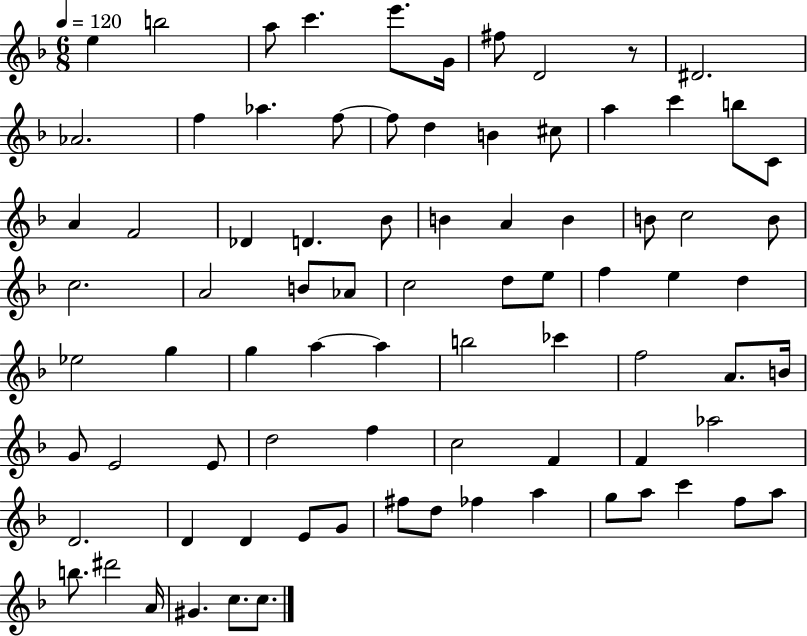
X:1
T:
M:6/8
L:1/8
Q:1/4=120
K:F
e2 =b4 | a c'3 e'3/2 G/2 | ^f D4 z | ^D6 |
_A6 | f2 _a3 f- | f d2 =B2 ^c | a2 c'2 =b C |
A2 F4 | _D2 =D3 B | =B2 A2 =B2 | =B c4 =B |
c6 | A4 =B _A | c4 d e | f2 e2 d2 |
_e4 g2 | g2 a2- a2 | =b4 _c'2 | f4 A3/2 =B/2 |
G E4 E | d4 f2 | c4 F2 | F2 _a4 |
D6 | D2 D2 E G | ^f d _f2 a2 | g a c'2 f a |
=b3/2 ^d'4 A/2 | ^G3 c3/2 c3/2 |]